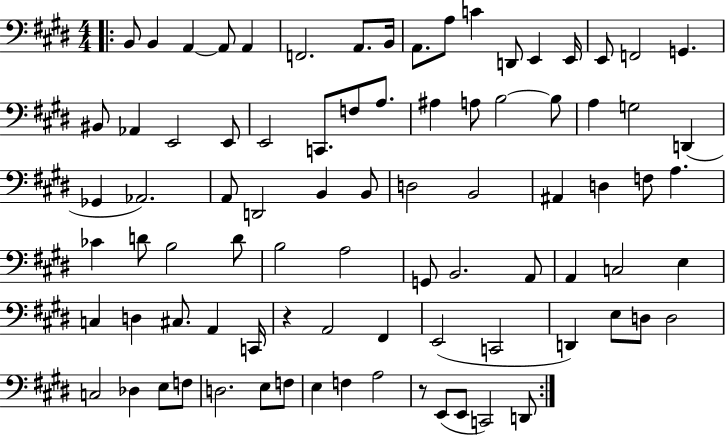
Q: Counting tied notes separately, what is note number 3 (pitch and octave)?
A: A2